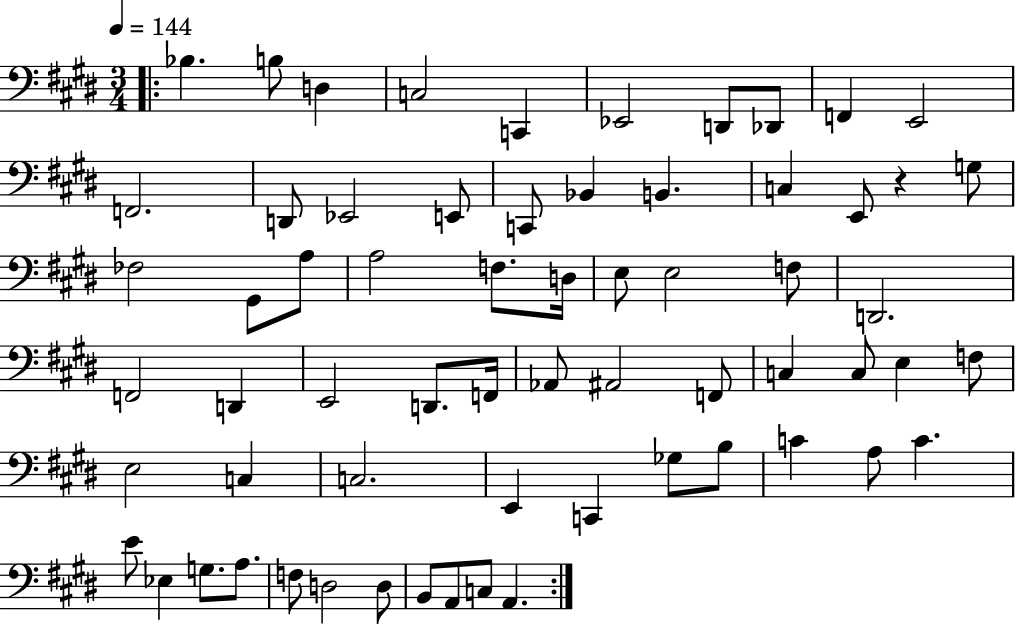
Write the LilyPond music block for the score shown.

{
  \clef bass
  \numericTimeSignature
  \time 3/4
  \key e \major
  \tempo 4 = 144
  \repeat volta 2 { \bar ".|:" bes4. b8 d4 | c2 c,4 | ees,2 d,8 des,8 | f,4 e,2 | \break f,2. | d,8 ees,2 e,8 | c,8 bes,4 b,4. | c4 e,8 r4 g8 | \break fes2 gis,8 a8 | a2 f8. d16 | e8 e2 f8 | d,2. | \break f,2 d,4 | e,2 d,8. f,16 | aes,8 ais,2 f,8 | c4 c8 e4 f8 | \break e2 c4 | c2. | e,4 c,4 ges8 b8 | c'4 a8 c'4. | \break e'8 ees4 g8. a8. | f8 d2 d8 | b,8 a,8 c8 a,4. | }
}